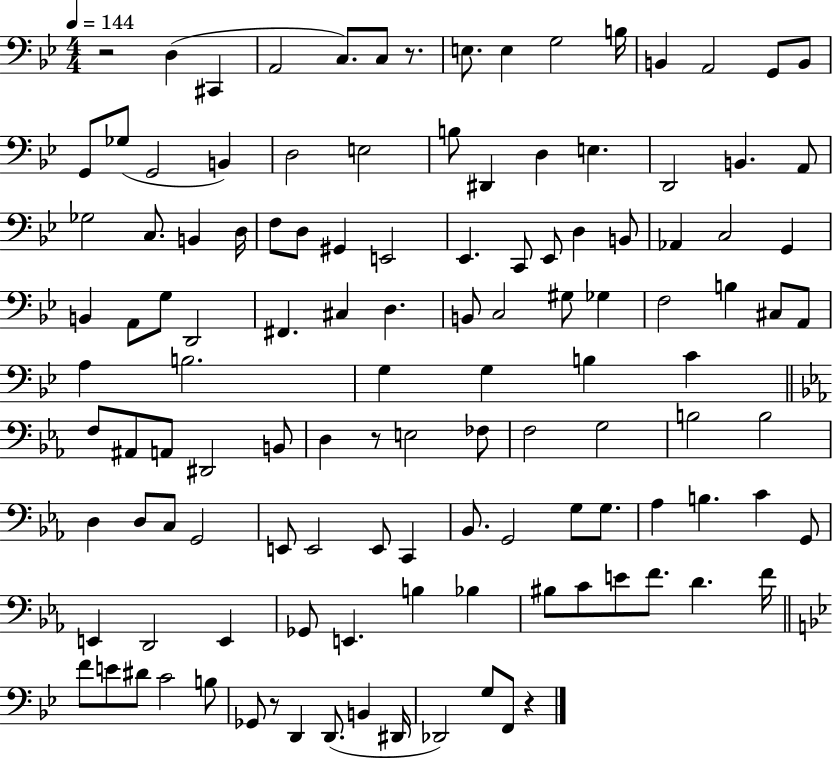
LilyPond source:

{
  \clef bass
  \numericTimeSignature
  \time 4/4
  \key bes \major
  \tempo 4 = 144
  r2 d4( cis,4 | a,2 c8.) c8 r8. | e8. e4 g2 b16 | b,4 a,2 g,8 b,8 | \break g,8 ges8( g,2 b,4) | d2 e2 | b8 dis,4 d4 e4. | d,2 b,4. a,8 | \break ges2 c8. b,4 d16 | f8 d8 gis,4 e,2 | ees,4. c,8 ees,8 d4 b,8 | aes,4 c2 g,4 | \break b,4 a,8 g8 d,2 | fis,4. cis4 d4. | b,8 c2 gis8 ges4 | f2 b4 cis8 a,8 | \break a4 b2. | g4 g4 b4 c'4 | \bar "||" \break \key ees \major f8 ais,8 a,8 dis,2 b,8 | d4 r8 e2 fes8 | f2 g2 | b2 b2 | \break d4 d8 c8 g,2 | e,8 e,2 e,8 c,4 | bes,8. g,2 g8 g8. | aes4 b4. c'4 g,8 | \break e,4 d,2 e,4 | ges,8 e,4. b4 bes4 | bis8 c'8 e'8 f'8. d'4. f'16 | \bar "||" \break \key g \minor f'8 e'8 dis'8 c'2 b8 | ges,8 r8 d,4 d,8.( b,4 dis,16 | des,2) g8 f,8 r4 | \bar "|."
}